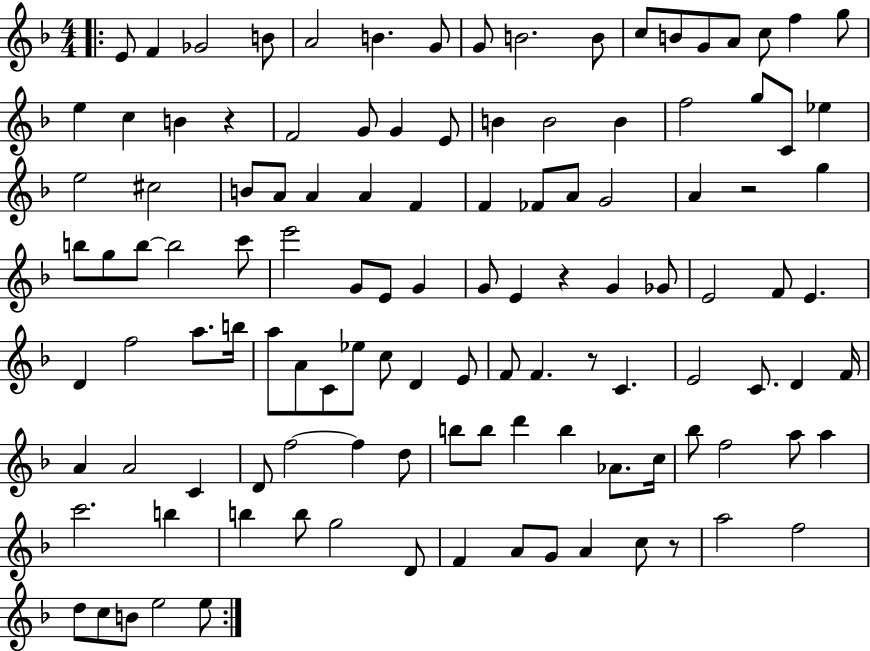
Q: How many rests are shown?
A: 5